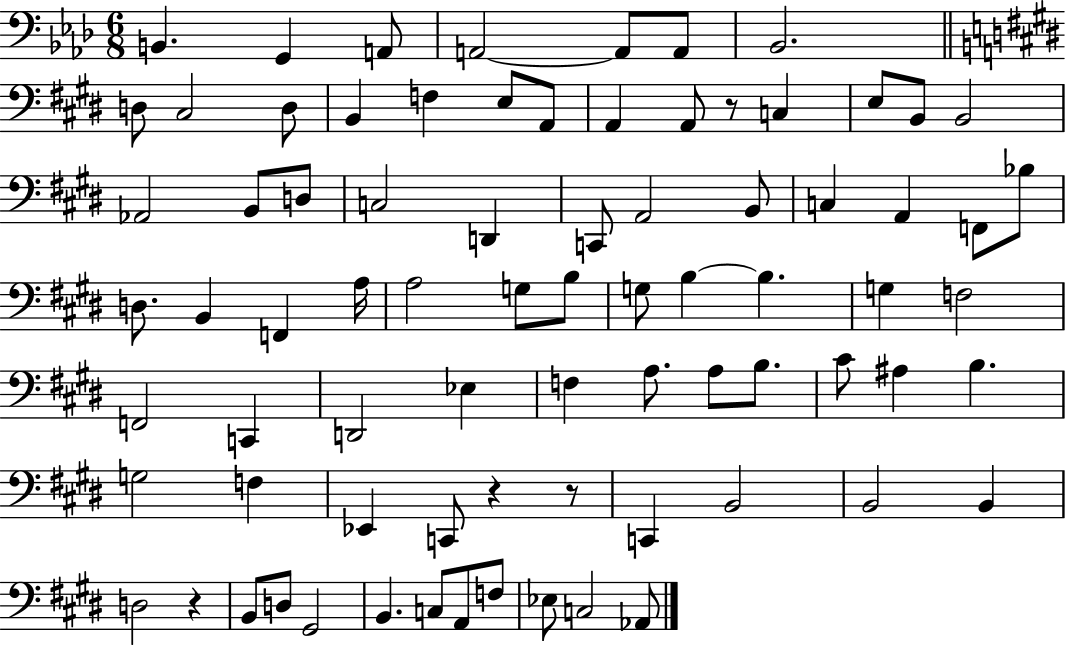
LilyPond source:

{
  \clef bass
  \numericTimeSignature
  \time 6/8
  \key aes \major
  b,4. g,4 a,8 | a,2~ a,8 a,8 | bes,2. | \bar "||" \break \key e \major d8 cis2 d8 | b,4 f4 e8 a,8 | a,4 a,8 r8 c4 | e8 b,8 b,2 | \break aes,2 b,8 d8 | c2 d,4 | c,8 a,2 b,8 | c4 a,4 f,8 bes8 | \break d8. b,4 f,4 a16 | a2 g8 b8 | g8 b4~ b4. | g4 f2 | \break f,2 c,4 | d,2 ees4 | f4 a8. a8 b8. | cis'8 ais4 b4. | \break g2 f4 | ees,4 c,8 r4 r8 | c,4 b,2 | b,2 b,4 | \break d2 r4 | b,8 d8 gis,2 | b,4. c8 a,8 f8 | ees8 c2 aes,8 | \break \bar "|."
}